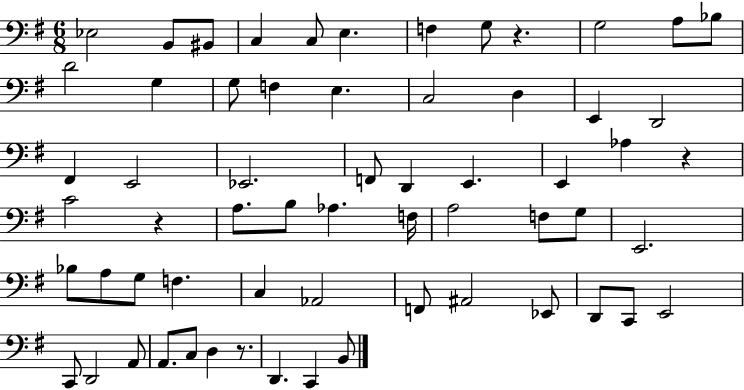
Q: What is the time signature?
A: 6/8